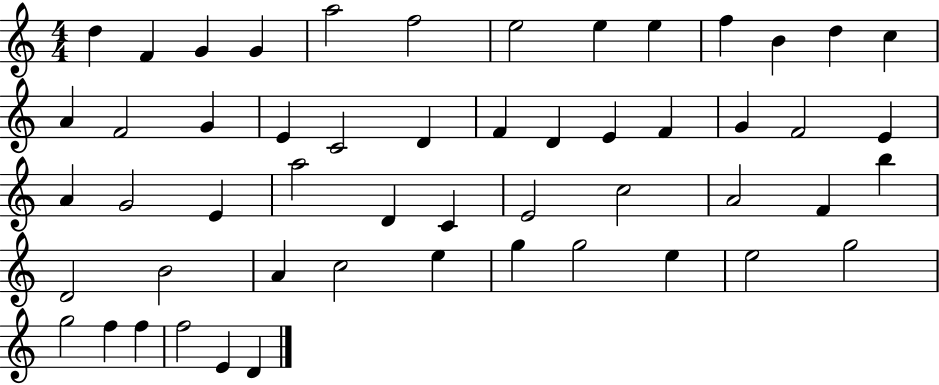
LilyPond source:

{
  \clef treble
  \numericTimeSignature
  \time 4/4
  \key c \major
  d''4 f'4 g'4 g'4 | a''2 f''2 | e''2 e''4 e''4 | f''4 b'4 d''4 c''4 | \break a'4 f'2 g'4 | e'4 c'2 d'4 | f'4 d'4 e'4 f'4 | g'4 f'2 e'4 | \break a'4 g'2 e'4 | a''2 d'4 c'4 | e'2 c''2 | a'2 f'4 b''4 | \break d'2 b'2 | a'4 c''2 e''4 | g''4 g''2 e''4 | e''2 g''2 | \break g''2 f''4 f''4 | f''2 e'4 d'4 | \bar "|."
}